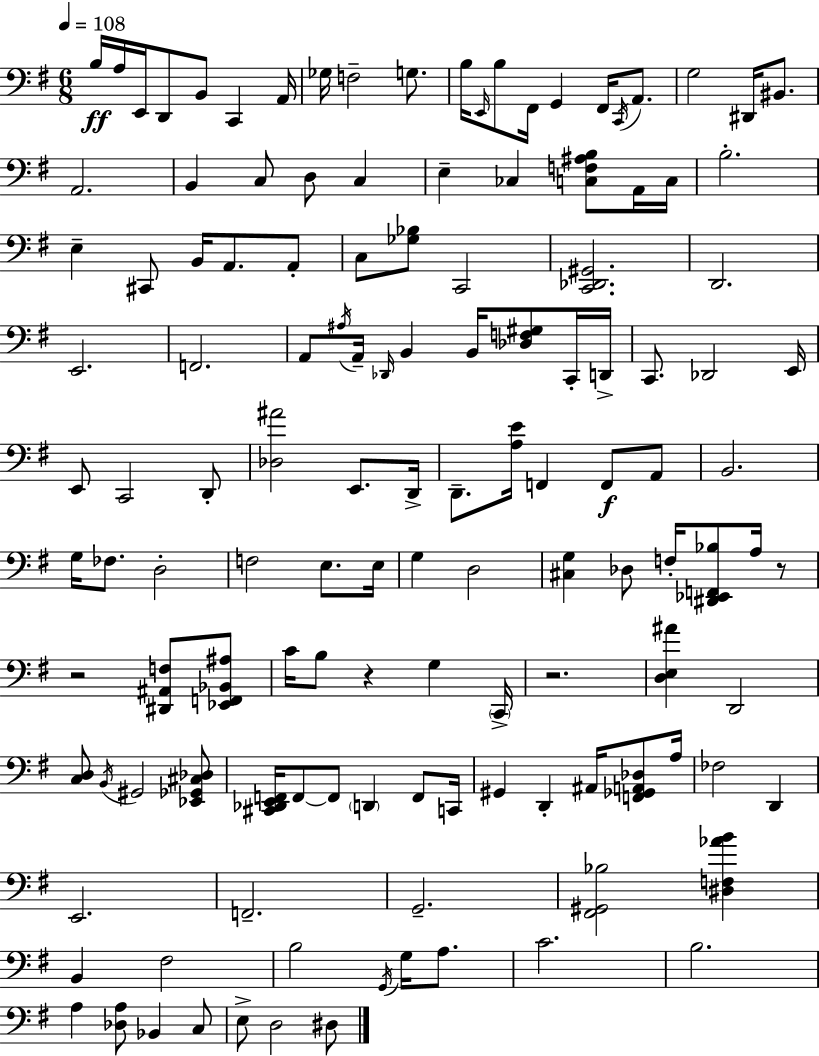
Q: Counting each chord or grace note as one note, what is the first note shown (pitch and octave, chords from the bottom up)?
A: B3